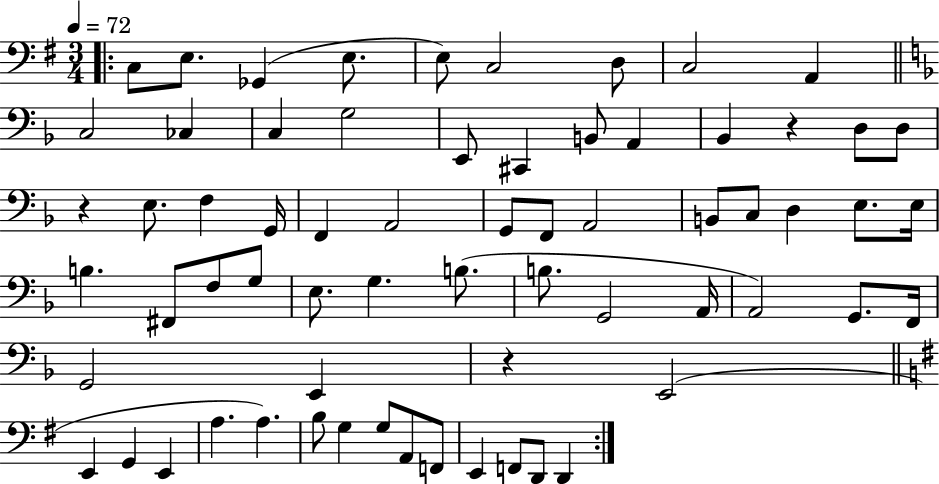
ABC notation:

X:1
T:
M:3/4
L:1/8
Q:1/4=72
K:G clef=bass
|: C, E,3/2 (_G,,2 E,3/2 | E,) C,4 D, | C,4 A,,2 ||
K:F clef=bass
C,4 _C,2 | C,2 G,4 | E,, ^C,,2 =B,, A,,2 | B,,2 z2 D, D, |
z2 E,3/2 F,2 G,,/2 | F,,2 A,,4 | G,, F,, A,,4 | =B,, C, D,2 E,3/2 E,/2 |
=B,3 ^F,, =F, G, | E,3/2 G,3 (=B,3/2 | =B,3/2 G,,4 A,,/2 | A,,4) G,,3/2 F,,/2 |
G,,4 E,,2 | z2 (E,,4 ||
K:G clef=bass
E,,2 G,,2 E,,2 | A,3 A,3) | B, G,2 G, A,, =F,, | E,,2 =F,, D,, D,,2 :|